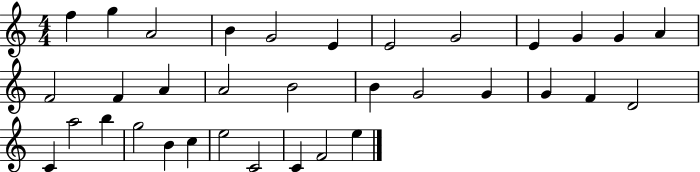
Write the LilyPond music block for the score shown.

{
  \clef treble
  \numericTimeSignature
  \time 4/4
  \key c \major
  f''4 g''4 a'2 | b'4 g'2 e'4 | e'2 g'2 | e'4 g'4 g'4 a'4 | \break f'2 f'4 a'4 | a'2 b'2 | b'4 g'2 g'4 | g'4 f'4 d'2 | \break c'4 a''2 b''4 | g''2 b'4 c''4 | e''2 c'2 | c'4 f'2 e''4 | \break \bar "|."
}